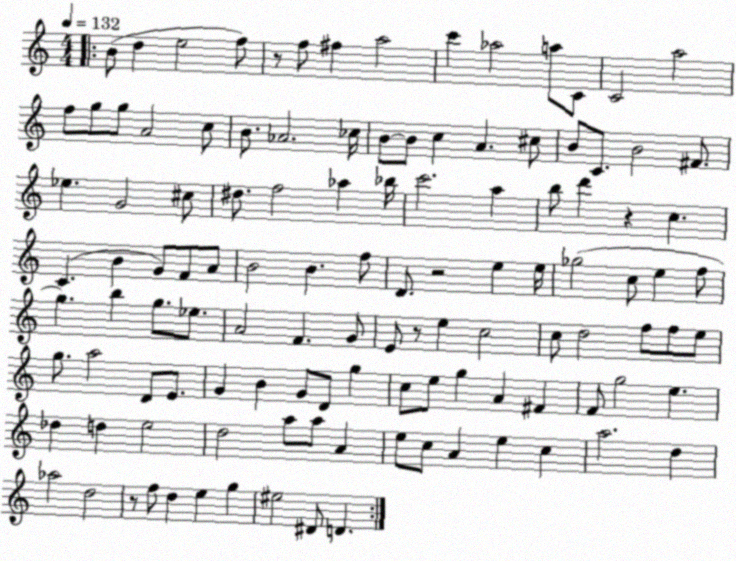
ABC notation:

X:1
T:
M:4/4
L:1/8
Q:1/4=132
K:C
|: (B d2 e4 f) | z f ^f2 a4 | c'2 _a4 =a C | C4 a4 |
f g g A4 c | B3/2 _A6 _c/2 | B- B c2 A3 ^c | B C3/2 B4 ^F3/2 |
_e3 G4 ^c | ^d3/2 f4 _a2 _b/2 | c'6 a2 | b d'2 z2 c3 |
(C3 B2 G) F A | B4 B3 f | D3/2 z4 e2 e/2 | (_g4 c e2 f |
g3) b2 g3/2 _e3/2 | A4 F3 G | E z e2 c4 | c d4 f f e |
g3/2 a4 D E3/2 | G2 B2 G D g2 | c e g2 A2 ^F2 | F g4 e3 |
_d2 =d2 e4 | d4 a a A2 | e c A2 e2 c2 | a6 d2 |
_a4 d4 | z f d2 e2 g2 | ^e4 ^D =D3 :|